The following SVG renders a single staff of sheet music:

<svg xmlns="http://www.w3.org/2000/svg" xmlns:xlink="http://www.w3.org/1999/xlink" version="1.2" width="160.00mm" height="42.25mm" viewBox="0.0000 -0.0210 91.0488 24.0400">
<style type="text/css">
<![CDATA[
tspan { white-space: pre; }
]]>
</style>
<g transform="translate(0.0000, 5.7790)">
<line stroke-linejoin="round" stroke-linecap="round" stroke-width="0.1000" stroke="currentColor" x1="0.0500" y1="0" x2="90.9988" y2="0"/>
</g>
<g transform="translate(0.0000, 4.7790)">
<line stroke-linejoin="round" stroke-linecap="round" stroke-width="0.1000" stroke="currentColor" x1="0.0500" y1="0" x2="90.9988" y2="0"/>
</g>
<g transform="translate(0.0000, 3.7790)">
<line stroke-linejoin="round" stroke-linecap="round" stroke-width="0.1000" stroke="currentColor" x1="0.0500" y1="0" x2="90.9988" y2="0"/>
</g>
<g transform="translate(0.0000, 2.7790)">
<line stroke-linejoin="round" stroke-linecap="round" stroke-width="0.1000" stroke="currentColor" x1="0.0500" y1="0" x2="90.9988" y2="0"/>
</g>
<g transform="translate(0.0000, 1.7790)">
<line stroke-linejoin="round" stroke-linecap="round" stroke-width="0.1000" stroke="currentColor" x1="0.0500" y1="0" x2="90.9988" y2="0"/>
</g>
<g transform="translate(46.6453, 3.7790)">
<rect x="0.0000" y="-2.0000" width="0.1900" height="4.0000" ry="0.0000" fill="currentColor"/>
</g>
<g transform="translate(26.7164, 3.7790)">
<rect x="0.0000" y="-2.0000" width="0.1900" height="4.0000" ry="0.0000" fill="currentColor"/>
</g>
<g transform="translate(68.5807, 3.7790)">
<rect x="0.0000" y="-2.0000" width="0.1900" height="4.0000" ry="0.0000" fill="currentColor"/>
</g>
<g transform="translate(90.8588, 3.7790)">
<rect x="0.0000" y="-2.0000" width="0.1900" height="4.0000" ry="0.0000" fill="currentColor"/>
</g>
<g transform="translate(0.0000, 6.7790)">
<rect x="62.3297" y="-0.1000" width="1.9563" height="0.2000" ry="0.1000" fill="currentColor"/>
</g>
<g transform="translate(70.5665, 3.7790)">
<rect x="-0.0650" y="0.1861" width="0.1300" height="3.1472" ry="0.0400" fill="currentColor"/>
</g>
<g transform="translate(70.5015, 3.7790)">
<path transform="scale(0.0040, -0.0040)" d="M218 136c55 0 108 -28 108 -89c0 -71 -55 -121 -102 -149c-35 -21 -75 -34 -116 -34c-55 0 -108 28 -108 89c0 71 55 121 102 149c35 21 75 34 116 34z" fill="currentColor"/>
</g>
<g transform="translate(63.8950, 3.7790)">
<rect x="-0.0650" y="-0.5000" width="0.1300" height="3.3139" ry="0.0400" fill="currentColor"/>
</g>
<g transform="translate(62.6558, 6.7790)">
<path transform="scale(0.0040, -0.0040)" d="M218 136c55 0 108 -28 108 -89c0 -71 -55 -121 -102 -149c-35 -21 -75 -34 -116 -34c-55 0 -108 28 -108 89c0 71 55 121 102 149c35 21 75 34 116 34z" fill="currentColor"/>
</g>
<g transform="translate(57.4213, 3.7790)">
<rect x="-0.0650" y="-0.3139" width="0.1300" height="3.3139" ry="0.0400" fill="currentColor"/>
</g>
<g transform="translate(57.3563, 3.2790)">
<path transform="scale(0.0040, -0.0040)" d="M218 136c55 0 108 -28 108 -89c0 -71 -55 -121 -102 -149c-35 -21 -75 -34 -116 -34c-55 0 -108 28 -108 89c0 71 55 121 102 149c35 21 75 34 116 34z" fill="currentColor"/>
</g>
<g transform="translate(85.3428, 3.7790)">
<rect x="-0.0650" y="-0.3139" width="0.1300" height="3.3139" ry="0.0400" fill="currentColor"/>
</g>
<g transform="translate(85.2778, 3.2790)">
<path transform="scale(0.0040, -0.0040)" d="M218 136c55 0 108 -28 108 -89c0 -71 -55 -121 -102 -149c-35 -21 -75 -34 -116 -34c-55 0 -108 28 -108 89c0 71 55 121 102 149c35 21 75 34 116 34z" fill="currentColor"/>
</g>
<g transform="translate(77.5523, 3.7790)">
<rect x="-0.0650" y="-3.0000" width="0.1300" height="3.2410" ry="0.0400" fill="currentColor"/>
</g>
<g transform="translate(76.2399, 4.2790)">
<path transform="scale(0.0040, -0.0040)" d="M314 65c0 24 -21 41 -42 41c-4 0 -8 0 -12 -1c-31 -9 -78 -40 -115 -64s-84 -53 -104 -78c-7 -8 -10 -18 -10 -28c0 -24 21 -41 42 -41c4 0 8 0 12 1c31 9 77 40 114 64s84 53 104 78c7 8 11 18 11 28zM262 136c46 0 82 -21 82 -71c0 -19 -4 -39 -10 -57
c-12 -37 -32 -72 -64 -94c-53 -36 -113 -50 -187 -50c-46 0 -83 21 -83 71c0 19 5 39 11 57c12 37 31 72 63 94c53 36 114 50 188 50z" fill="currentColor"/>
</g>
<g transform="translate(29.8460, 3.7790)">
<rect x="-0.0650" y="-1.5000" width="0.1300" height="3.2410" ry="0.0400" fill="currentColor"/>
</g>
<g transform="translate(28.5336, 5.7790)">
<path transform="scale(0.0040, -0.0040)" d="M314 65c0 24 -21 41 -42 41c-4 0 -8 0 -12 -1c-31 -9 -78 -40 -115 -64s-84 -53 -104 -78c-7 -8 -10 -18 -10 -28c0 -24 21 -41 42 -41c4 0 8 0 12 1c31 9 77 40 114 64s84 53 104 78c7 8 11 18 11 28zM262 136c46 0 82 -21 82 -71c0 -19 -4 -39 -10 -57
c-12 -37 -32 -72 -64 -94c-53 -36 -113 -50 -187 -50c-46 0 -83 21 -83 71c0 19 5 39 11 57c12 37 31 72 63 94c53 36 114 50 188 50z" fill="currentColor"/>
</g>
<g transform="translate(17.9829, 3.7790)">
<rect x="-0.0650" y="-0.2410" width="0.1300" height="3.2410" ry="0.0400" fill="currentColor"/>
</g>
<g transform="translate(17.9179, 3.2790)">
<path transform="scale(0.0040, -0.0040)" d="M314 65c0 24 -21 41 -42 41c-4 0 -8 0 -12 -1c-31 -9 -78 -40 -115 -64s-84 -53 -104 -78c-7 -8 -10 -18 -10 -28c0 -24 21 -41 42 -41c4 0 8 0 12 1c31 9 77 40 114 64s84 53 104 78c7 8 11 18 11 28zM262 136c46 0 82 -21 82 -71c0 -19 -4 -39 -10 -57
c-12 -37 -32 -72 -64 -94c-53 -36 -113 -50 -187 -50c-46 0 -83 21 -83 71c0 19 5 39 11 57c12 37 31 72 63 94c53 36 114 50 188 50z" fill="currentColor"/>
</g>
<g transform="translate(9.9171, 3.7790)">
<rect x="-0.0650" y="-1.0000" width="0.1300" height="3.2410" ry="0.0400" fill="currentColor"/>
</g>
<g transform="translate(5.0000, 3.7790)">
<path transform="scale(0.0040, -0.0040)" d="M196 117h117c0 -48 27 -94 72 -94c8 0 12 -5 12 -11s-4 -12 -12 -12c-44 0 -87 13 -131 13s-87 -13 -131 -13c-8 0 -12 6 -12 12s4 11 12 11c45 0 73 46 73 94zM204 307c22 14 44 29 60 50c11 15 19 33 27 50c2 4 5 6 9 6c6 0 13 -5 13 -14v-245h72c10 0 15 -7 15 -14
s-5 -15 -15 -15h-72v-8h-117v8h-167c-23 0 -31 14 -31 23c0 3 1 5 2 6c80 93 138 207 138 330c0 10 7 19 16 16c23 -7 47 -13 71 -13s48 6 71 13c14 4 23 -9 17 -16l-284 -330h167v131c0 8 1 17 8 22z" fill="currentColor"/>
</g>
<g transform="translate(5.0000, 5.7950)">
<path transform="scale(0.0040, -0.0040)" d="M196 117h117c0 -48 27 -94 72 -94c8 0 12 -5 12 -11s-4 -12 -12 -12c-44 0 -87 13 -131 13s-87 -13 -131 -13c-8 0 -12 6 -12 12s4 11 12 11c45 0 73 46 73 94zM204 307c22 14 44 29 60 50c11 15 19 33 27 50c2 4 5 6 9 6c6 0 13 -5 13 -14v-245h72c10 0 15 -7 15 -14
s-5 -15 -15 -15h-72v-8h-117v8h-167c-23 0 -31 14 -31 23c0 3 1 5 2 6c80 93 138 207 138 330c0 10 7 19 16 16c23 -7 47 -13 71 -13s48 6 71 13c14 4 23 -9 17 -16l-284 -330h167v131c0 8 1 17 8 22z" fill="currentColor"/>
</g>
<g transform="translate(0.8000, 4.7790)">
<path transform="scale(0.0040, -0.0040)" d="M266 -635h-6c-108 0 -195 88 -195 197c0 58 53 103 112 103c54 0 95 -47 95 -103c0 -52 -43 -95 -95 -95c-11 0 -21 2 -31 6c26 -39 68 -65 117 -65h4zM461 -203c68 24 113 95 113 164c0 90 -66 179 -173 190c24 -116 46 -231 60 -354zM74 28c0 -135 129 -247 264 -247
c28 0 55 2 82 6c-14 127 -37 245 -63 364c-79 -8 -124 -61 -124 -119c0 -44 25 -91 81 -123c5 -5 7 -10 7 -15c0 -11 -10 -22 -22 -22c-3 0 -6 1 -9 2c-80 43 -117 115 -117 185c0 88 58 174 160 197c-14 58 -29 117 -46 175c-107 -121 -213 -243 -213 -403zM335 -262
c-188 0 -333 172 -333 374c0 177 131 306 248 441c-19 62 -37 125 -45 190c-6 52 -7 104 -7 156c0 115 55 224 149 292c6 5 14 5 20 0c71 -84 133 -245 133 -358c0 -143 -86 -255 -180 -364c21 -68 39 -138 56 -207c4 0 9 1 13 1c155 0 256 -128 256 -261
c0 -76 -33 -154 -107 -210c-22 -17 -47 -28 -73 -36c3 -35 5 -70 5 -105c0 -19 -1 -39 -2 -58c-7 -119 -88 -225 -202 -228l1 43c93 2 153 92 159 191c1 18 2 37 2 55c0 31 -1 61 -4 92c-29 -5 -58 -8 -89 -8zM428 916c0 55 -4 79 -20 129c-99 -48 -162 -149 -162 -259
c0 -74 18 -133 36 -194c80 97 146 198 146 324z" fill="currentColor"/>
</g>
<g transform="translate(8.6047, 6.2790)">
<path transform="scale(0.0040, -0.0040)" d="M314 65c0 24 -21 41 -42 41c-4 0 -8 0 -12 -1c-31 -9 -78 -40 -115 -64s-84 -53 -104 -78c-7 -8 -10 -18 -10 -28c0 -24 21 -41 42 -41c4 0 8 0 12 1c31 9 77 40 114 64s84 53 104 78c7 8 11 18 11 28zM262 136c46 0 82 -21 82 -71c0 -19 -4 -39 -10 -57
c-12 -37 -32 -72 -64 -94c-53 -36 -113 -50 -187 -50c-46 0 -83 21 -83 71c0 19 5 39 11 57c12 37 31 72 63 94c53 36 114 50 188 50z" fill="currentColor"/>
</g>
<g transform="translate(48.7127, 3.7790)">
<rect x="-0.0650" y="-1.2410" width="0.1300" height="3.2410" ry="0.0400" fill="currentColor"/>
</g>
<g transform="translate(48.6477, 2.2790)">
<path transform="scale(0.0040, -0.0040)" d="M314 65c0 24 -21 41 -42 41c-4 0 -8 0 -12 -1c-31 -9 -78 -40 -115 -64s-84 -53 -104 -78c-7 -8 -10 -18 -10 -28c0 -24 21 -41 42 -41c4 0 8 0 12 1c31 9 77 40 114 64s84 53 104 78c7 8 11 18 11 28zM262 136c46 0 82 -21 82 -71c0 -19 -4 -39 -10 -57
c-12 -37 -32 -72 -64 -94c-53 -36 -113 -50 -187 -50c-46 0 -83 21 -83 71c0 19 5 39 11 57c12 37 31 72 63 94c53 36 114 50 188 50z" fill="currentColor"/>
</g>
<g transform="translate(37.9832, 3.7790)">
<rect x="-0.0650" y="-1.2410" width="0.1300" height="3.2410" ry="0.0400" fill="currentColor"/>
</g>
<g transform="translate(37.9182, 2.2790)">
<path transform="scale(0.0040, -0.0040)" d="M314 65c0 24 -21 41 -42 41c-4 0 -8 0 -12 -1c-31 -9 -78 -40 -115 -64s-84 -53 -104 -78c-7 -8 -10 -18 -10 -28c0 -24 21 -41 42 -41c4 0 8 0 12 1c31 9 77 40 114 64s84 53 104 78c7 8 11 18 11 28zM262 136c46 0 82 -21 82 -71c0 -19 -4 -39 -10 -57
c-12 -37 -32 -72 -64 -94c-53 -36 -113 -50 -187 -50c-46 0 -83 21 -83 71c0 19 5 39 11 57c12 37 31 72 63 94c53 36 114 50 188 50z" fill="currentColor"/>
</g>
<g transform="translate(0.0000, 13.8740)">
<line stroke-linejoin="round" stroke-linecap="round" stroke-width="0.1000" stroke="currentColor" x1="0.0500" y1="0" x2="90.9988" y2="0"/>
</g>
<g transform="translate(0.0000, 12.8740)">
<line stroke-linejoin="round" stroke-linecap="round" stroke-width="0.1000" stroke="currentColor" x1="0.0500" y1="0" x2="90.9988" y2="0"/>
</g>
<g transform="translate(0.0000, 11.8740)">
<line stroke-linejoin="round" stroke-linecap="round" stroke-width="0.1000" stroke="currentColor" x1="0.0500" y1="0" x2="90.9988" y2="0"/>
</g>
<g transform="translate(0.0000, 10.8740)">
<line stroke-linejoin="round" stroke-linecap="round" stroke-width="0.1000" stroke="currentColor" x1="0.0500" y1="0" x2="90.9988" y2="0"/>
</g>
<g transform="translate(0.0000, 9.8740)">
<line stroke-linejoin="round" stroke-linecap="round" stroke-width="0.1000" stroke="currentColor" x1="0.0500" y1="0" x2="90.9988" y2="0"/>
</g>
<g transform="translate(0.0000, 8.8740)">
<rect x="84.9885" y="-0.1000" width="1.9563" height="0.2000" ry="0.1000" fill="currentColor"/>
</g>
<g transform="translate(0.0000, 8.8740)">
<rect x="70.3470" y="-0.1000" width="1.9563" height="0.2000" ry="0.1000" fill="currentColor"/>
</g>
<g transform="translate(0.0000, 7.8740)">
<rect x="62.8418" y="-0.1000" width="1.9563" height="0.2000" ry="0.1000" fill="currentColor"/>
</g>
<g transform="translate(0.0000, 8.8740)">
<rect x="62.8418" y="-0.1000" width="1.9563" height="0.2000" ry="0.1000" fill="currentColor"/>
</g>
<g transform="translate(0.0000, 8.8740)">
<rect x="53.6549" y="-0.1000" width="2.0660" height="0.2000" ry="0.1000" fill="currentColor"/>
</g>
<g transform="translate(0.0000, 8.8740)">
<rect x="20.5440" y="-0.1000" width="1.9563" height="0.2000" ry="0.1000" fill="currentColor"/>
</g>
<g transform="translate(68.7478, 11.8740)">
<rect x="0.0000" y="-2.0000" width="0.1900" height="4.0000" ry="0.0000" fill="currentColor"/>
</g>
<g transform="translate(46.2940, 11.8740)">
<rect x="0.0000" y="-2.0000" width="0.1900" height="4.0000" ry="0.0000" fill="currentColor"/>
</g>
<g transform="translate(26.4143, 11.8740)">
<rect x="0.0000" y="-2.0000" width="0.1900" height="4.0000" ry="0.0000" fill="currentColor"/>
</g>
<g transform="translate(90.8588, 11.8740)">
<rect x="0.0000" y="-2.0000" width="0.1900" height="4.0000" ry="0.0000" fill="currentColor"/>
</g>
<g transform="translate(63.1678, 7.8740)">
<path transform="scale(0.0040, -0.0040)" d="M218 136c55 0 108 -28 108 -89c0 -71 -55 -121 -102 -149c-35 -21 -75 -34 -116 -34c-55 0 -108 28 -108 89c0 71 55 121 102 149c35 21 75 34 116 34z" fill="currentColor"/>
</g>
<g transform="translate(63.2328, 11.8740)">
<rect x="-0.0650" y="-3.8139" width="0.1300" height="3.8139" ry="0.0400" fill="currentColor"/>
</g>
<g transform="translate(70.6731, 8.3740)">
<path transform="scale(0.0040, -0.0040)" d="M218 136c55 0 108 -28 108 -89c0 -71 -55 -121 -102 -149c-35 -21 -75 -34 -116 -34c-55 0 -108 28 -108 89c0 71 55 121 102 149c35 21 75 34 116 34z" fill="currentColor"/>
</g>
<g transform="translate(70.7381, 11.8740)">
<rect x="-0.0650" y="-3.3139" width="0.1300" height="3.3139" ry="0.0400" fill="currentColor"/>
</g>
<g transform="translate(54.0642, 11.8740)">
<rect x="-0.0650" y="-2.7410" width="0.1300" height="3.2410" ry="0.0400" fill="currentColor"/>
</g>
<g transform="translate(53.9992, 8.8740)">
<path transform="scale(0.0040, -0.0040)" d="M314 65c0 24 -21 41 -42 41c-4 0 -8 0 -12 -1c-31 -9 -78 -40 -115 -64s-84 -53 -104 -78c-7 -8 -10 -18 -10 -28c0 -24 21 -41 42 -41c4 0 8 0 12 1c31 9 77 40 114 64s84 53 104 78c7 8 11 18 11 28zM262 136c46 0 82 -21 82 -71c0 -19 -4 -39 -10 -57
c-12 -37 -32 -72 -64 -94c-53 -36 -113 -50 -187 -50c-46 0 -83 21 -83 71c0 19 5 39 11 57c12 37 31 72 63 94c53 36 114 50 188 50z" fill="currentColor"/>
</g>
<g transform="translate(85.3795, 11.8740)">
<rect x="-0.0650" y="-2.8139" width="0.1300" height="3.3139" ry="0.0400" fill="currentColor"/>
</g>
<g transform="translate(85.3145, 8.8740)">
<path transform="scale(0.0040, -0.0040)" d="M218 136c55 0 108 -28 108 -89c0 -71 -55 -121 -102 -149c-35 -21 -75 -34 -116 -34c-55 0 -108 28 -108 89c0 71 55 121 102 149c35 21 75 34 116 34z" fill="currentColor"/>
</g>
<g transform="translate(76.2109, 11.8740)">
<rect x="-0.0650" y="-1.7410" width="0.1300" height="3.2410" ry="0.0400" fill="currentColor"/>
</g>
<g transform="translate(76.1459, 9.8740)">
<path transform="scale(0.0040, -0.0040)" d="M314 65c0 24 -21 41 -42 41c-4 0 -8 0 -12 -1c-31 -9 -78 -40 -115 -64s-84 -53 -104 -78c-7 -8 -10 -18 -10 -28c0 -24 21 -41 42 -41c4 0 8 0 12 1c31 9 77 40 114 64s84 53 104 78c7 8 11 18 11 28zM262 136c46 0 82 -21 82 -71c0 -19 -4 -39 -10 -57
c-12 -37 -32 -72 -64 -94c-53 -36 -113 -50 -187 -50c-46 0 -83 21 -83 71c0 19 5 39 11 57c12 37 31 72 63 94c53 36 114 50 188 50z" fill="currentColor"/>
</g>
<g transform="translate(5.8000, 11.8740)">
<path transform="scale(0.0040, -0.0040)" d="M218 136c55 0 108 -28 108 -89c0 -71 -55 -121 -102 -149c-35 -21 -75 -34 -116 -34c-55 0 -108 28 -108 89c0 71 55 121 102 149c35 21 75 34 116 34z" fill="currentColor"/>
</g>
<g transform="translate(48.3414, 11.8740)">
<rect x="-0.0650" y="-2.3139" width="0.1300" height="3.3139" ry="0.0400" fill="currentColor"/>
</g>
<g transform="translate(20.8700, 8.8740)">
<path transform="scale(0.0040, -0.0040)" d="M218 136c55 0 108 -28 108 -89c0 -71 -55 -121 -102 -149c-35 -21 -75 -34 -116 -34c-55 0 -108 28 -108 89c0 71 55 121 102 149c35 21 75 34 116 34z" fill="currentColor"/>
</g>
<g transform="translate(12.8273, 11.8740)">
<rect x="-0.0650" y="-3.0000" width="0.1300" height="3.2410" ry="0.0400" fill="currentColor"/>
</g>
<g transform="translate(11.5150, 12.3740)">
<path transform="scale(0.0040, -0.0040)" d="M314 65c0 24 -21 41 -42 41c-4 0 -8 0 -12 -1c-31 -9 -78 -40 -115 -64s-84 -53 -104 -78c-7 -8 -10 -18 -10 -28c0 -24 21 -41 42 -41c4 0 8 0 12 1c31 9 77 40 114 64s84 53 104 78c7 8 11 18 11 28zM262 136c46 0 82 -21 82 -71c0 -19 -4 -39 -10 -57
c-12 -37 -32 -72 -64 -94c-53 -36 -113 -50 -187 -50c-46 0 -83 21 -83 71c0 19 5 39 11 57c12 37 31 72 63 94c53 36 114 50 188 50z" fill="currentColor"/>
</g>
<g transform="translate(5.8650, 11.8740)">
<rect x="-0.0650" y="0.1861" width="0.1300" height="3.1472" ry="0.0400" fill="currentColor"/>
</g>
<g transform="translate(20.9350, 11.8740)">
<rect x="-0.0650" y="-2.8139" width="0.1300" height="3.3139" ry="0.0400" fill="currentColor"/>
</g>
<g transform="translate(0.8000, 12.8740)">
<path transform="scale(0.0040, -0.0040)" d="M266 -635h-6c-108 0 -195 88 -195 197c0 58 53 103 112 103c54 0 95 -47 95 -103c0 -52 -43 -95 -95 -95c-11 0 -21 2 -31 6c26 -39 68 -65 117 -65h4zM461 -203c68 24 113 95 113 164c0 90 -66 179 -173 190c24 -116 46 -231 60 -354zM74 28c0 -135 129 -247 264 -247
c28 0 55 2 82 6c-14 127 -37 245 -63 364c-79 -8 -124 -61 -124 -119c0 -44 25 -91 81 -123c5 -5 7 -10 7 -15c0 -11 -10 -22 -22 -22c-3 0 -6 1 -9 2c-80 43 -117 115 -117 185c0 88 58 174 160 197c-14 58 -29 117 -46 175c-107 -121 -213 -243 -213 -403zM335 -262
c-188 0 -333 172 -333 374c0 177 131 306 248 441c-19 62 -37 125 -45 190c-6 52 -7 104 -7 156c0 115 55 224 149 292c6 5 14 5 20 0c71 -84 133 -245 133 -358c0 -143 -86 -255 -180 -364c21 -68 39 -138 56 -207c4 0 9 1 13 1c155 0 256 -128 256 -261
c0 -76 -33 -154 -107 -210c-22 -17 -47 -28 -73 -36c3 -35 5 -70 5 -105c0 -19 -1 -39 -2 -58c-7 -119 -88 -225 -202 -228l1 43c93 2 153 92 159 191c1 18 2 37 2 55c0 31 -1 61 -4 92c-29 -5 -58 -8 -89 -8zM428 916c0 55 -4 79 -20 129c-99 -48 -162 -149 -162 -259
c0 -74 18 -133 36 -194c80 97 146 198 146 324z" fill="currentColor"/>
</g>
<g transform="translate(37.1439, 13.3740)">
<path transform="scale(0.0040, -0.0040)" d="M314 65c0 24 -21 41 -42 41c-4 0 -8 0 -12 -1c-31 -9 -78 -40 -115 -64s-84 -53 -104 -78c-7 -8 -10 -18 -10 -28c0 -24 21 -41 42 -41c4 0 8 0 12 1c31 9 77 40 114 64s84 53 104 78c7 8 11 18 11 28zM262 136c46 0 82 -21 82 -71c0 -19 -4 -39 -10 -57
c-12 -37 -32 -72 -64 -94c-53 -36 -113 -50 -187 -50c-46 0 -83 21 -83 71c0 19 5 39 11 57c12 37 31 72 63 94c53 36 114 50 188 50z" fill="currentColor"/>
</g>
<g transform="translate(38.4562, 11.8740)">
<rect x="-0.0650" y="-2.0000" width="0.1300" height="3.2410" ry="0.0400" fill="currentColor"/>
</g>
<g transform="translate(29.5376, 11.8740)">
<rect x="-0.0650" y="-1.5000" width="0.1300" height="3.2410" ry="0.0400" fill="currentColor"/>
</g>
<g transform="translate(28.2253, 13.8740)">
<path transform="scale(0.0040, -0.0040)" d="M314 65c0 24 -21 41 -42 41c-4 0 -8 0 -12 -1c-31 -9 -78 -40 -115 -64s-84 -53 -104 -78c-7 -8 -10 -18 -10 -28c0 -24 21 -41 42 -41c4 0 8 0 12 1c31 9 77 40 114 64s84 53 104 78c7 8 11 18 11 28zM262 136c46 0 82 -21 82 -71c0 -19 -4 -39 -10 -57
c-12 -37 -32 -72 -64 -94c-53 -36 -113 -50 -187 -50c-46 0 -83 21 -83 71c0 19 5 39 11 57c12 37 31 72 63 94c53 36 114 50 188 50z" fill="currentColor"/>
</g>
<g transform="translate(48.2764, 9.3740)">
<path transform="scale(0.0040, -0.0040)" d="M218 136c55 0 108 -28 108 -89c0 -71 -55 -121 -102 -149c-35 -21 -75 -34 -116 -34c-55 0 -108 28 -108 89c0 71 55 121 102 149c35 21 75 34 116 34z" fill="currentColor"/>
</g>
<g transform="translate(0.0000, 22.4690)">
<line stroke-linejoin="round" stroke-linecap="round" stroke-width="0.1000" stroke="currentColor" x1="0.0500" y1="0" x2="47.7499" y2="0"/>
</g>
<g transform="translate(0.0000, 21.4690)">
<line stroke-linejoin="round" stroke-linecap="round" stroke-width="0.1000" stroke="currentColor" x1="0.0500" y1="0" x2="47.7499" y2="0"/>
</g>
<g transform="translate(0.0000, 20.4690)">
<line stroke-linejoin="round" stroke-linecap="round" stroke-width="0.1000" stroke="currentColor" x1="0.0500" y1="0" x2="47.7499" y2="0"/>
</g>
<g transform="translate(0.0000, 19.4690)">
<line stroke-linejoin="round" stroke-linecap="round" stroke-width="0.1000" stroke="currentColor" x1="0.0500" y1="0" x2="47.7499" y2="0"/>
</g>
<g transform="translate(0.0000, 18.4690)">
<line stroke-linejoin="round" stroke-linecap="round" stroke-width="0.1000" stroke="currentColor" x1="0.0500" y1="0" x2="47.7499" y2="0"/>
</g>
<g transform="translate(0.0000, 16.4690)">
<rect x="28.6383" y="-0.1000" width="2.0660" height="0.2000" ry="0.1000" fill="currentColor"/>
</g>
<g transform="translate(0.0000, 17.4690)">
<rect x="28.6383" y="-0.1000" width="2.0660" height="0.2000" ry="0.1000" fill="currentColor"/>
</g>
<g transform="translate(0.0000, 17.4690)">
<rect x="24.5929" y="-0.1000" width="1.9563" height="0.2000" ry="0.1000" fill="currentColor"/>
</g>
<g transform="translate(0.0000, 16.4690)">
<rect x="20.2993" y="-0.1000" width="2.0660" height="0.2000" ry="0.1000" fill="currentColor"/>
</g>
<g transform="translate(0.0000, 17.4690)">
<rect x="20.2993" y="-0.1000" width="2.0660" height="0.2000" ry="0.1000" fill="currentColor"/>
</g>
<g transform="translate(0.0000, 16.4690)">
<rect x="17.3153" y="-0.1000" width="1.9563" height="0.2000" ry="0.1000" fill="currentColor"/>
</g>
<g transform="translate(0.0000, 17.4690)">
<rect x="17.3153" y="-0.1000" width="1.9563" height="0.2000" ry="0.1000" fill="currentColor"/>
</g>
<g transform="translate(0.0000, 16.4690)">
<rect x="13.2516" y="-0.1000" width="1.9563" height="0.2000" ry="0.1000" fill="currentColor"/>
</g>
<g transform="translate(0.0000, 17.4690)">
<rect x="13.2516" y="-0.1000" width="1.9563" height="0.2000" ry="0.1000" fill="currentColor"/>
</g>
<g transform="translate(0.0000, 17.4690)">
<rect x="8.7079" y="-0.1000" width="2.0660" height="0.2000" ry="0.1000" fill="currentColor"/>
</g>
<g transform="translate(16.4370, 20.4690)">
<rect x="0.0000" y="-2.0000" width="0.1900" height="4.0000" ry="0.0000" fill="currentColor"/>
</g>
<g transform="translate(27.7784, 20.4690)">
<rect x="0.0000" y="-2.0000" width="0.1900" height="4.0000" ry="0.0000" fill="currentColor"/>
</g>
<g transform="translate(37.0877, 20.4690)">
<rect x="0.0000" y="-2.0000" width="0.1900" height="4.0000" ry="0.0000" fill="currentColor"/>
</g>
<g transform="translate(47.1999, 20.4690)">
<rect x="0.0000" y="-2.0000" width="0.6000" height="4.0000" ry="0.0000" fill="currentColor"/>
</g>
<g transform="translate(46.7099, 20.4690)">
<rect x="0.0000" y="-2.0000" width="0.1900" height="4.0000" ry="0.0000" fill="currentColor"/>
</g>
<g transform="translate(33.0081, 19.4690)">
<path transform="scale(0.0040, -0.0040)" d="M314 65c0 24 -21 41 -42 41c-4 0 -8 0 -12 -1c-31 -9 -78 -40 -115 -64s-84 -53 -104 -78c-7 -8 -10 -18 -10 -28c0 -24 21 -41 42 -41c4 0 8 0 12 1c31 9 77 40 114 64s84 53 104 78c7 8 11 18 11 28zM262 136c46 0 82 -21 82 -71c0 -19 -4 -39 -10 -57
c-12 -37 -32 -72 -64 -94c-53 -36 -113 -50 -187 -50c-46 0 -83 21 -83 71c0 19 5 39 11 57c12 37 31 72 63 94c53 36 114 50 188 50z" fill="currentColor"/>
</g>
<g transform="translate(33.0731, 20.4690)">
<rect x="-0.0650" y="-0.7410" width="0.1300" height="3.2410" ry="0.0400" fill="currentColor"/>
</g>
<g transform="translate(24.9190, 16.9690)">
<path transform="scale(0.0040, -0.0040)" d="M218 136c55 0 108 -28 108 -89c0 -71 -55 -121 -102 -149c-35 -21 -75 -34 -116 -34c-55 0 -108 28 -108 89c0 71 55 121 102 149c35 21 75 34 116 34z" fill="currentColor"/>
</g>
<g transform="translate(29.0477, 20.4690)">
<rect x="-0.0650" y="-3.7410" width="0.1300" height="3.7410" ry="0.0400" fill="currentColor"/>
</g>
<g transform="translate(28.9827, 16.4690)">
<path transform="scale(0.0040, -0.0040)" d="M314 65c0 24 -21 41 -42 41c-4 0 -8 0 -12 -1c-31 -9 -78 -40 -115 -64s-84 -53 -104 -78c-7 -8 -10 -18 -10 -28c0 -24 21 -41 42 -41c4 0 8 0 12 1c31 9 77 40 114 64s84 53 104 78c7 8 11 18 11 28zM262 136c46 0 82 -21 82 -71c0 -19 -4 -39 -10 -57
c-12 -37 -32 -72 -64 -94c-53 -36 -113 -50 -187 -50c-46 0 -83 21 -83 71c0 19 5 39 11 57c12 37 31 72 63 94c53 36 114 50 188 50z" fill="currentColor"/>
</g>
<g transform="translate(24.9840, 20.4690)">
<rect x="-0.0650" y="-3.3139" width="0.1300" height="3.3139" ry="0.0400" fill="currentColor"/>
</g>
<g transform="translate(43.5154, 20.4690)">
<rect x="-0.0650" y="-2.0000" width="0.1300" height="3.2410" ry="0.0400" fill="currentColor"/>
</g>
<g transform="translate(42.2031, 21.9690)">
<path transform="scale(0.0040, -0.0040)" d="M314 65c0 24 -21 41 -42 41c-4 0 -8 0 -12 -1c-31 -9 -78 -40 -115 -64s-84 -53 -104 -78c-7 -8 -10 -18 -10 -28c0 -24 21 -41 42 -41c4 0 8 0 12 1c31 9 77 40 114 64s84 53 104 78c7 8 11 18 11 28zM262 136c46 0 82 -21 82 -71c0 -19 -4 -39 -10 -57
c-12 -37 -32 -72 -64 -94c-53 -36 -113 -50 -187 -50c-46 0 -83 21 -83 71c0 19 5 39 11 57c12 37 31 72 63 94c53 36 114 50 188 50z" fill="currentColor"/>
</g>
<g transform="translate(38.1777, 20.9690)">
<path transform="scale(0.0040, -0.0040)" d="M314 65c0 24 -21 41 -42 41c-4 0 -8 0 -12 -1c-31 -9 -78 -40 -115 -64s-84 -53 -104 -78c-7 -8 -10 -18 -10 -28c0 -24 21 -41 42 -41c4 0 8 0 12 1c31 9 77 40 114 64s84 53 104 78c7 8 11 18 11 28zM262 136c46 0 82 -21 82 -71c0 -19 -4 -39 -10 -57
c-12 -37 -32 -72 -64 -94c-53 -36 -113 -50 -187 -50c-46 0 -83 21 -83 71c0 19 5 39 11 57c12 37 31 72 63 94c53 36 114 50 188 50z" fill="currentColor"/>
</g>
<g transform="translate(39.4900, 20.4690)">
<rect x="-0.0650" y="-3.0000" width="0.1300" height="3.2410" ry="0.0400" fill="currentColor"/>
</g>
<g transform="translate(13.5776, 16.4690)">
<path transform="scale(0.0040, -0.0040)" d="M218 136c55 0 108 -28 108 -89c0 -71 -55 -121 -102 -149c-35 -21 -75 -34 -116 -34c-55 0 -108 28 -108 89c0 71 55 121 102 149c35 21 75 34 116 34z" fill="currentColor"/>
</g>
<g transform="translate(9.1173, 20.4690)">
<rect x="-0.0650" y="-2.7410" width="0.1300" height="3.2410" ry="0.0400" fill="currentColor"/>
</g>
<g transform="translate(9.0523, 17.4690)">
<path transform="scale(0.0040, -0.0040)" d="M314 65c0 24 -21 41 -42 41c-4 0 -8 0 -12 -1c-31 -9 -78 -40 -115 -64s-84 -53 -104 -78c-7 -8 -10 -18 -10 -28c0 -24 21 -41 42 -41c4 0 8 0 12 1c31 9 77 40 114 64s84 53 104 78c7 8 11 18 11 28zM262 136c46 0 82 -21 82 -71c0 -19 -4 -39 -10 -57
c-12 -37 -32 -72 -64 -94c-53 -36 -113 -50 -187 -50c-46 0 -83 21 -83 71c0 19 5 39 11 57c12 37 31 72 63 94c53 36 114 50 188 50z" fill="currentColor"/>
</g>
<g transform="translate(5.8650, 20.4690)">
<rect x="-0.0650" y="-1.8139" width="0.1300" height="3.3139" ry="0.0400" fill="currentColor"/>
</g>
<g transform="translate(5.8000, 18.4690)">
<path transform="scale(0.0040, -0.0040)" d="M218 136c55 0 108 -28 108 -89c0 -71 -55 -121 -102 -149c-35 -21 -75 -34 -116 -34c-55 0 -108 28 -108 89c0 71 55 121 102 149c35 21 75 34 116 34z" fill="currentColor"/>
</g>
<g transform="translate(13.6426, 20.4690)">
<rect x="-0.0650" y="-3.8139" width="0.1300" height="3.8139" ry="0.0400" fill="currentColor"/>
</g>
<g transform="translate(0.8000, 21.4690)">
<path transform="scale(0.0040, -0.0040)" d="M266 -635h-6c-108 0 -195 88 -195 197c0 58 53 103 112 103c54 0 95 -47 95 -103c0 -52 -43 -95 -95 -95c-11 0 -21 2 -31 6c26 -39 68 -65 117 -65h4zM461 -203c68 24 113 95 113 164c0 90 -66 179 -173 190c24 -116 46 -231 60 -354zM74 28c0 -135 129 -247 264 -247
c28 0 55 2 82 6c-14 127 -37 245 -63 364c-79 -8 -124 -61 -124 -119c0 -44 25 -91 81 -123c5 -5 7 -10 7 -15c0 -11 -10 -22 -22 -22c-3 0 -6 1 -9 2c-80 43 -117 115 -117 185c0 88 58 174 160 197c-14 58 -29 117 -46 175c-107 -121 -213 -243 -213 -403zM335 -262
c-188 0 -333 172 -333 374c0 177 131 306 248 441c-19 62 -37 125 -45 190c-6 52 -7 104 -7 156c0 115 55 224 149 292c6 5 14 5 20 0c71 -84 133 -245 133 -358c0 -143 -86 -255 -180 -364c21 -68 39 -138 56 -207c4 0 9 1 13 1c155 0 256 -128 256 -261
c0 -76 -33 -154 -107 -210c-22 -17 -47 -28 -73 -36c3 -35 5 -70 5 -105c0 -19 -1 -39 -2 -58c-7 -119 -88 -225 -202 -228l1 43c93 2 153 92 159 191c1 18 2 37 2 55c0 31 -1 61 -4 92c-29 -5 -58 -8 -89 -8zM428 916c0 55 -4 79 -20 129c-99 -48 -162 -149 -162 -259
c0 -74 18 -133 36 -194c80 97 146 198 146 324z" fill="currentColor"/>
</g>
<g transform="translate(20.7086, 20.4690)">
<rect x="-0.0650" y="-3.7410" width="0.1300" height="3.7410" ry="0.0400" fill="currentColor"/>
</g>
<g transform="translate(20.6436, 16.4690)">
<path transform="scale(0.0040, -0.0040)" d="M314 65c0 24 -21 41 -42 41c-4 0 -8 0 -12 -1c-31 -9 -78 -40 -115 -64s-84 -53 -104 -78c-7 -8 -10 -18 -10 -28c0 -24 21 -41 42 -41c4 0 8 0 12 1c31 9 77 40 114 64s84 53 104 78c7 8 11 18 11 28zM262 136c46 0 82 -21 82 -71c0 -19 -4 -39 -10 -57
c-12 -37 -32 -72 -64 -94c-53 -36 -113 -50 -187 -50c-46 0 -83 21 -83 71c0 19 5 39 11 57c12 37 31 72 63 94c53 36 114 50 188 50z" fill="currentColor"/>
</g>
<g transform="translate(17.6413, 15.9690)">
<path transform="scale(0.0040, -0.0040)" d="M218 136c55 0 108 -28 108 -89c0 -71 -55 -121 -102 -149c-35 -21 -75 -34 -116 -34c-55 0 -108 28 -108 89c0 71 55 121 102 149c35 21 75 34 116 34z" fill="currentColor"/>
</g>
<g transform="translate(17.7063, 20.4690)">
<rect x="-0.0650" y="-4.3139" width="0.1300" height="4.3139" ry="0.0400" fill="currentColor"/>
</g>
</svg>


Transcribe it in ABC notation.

X:1
T:
M:4/4
L:1/8
K:C
D4 c4 | E4 e4 | e4 c2 C2 | B2 A4 c2 |
B2 A4 a2 | E4 F4 | g2 a4 c'2 | b2 f4 a2 |
f2 a4 c'2 | d'2 c'4 b2 | c'4 d4 | A4 F4 |]